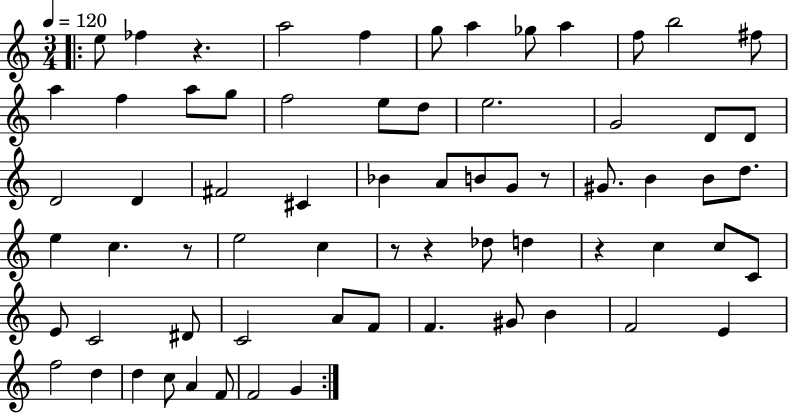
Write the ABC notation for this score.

X:1
T:
M:3/4
L:1/8
Q:1/4=120
K:C
|: e _f2 z3 | a4 f2 | g a2 _g a2 | f b4 ^f |
a2 f2 a g | f4 e d | e6 | G4 D D |
D4 D2 | ^F4 ^C2 | _B2 A =B G z | ^G3/2 B2 B d3/2 |
e2 c3 z | e4 c2 | z z2 _d =d2 | z2 c2 c C |
E C4 ^D | C4 A F | F3 ^G B2 | F4 E2 |
f4 d2 | d2 c A2 F | F4 G2 :|